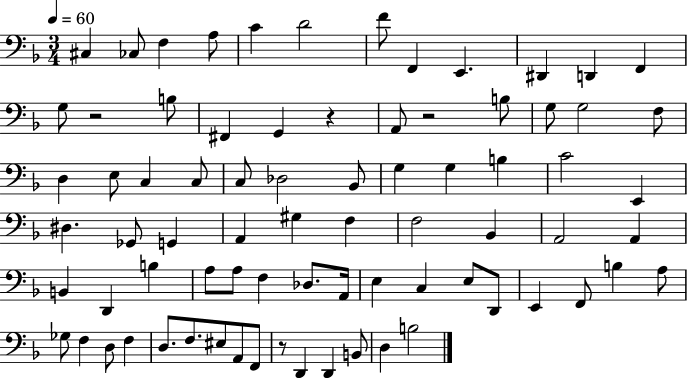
{
  \clef bass
  \numericTimeSignature
  \time 3/4
  \key f \major
  \tempo 4 = 60
  cis4 ces8 f4 a8 | c'4 d'2 | f'8 f,4 e,4. | dis,4 d,4 f,4 | \break g8 r2 b8 | fis,4 g,4 r4 | a,8 r2 b8 | g8 g2 f8 | \break d4 e8 c4 c8 | c8 des2 bes,8 | g4 g4 b4 | c'2 e,4 | \break dis4. ges,8 g,4 | a,4 gis4 f4 | f2 bes,4 | a,2 a,4 | \break b,4 d,4 b4 | a8 a8 f4 des8. a,16 | e4 c4 e8 d,8 | e,4 f,8 b4 a8 | \break ges8 f4 d8 f4 | d8. f8. eis8 a,8 f,8 | r8 d,4 d,4 b,8 | d4 b2 | \break \bar "|."
}